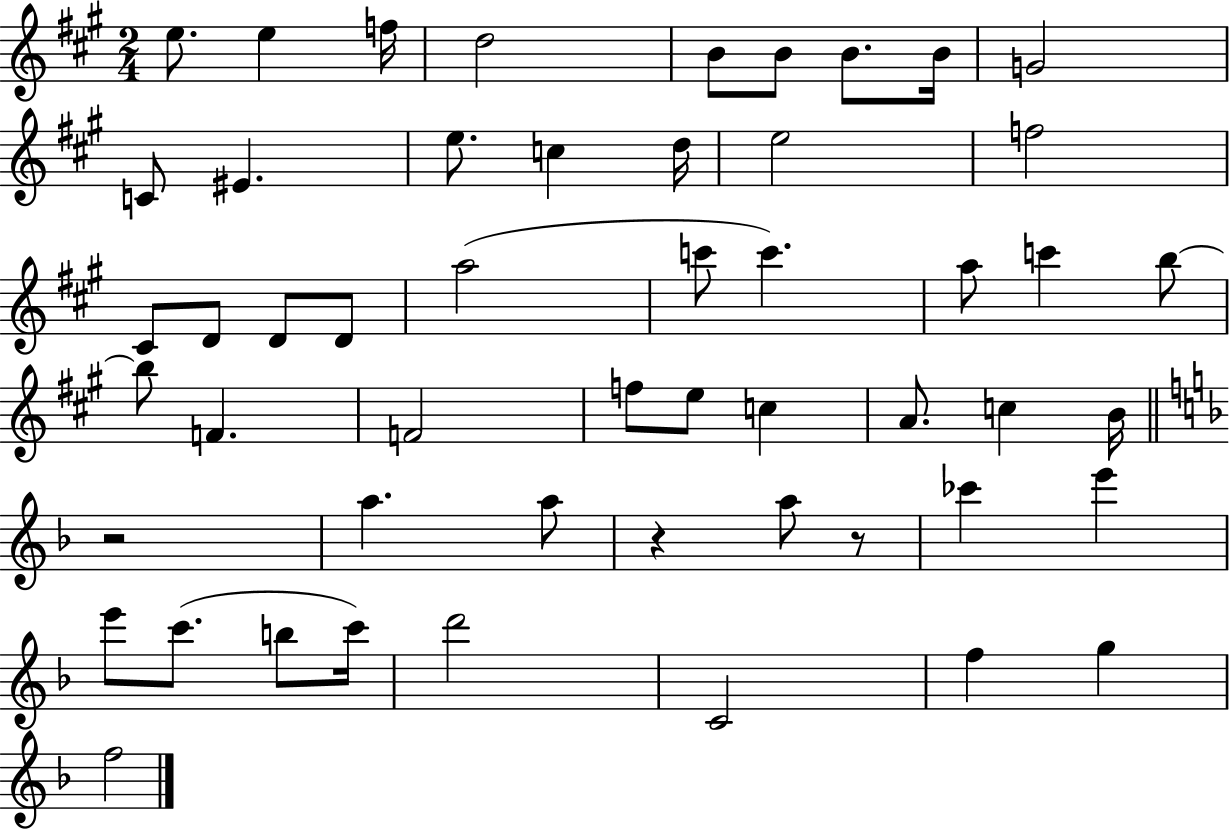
E5/e. E5/q F5/s D5/h B4/e B4/e B4/e. B4/s G4/h C4/e E#4/q. E5/e. C5/q D5/s E5/h F5/h C#4/e D4/e D4/e D4/e A5/h C6/e C6/q. A5/e C6/q B5/e B5/e F4/q. F4/h F5/e E5/e C5/q A4/e. C5/q B4/s R/h A5/q. A5/e R/q A5/e R/e Cb6/q E6/q E6/e C6/e. B5/e C6/s D6/h C4/h F5/q G5/q F5/h